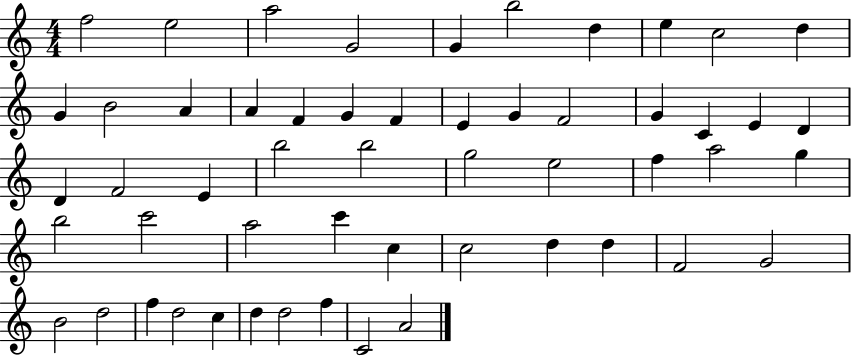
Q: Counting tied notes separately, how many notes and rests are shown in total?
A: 54